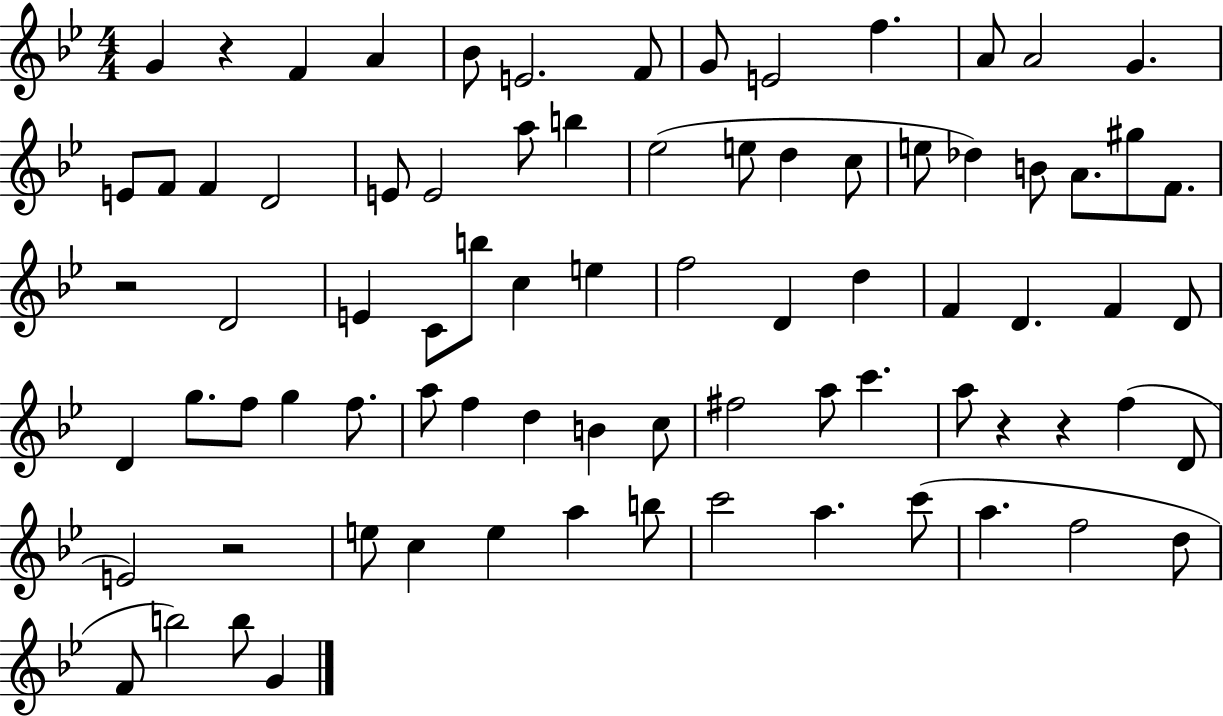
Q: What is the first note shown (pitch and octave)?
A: G4